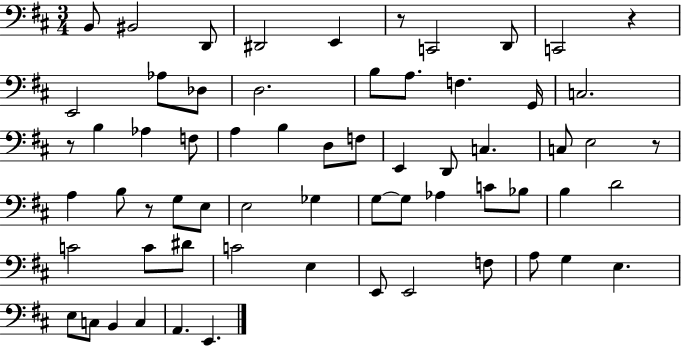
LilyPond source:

{
  \clef bass
  \numericTimeSignature
  \time 3/4
  \key d \major
  b,8 bis,2 d,8 | dis,2 e,4 | r8 c,2 d,8 | c,2 r4 | \break e,2 aes8 des8 | d2. | b8 a8. f4. g,16 | c2. | \break r8 b4 aes4 f8 | a4 b4 d8 f8 | e,4 d,8 c4. | c8 e2 r8 | \break a4 b8 r8 g8 e8 | e2 ges4 | g8~ g8 aes4 c'8 bes8 | b4 d'2 | \break c'2 c'8 dis'8 | c'2 e4 | e,8 e,2 f8 | a8 g4 e4. | \break e8 c8 b,4 c4 | a,4. e,4. | \bar "|."
}